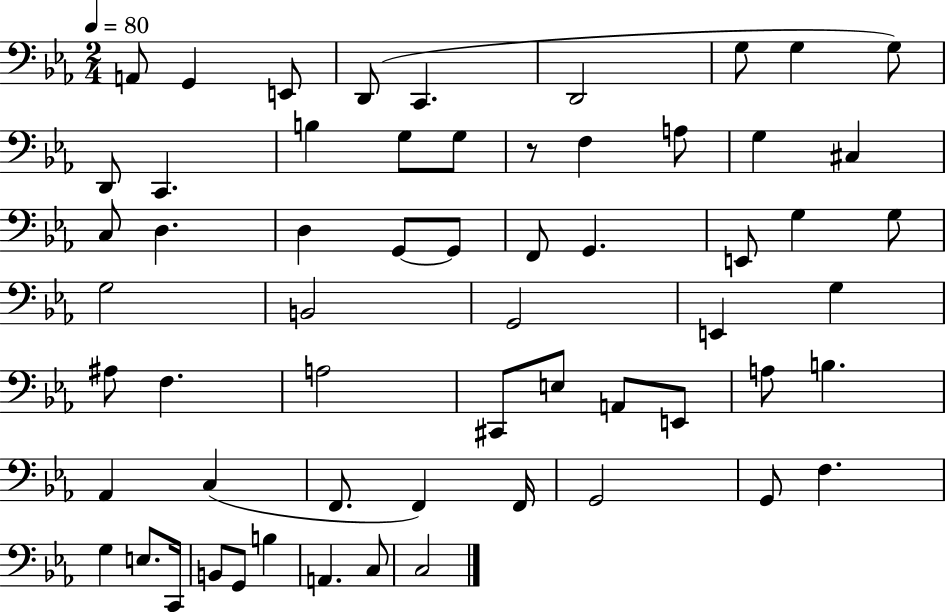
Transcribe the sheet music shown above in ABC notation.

X:1
T:
M:2/4
L:1/8
Q:1/4=80
K:Eb clef=bass
=A,, G,,2 =E,, | (D,, C,,3 | D,,4 | G, G,2 G,) |
D,, C,,3 | =B,2 G, G, | z F,2 =A, | G,2 ^C,2 |
C, D,3 | D,2 G,,- G,, | F,, G,,3 | =E,, G,2 G, |
G,4 | =B,,4 | G,,4 | =E,,2 G,2 |
^A, F,3 | =A,4 | ^C,, =E, =A,, =E,, | =A, =B,3 |
A,,2 (C,2 | F,,3/2 F,,2) F,,/2 | G,,4 | G,, F,3 |
G,2 =E,3/2 C,,/2 | =B,, G,, =B,2 | =A,,3 C, | C,4 |]